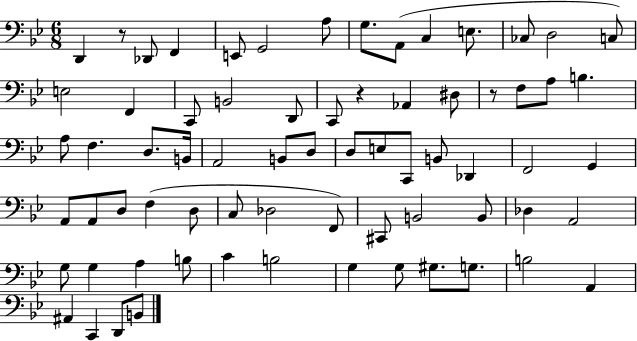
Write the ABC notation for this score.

X:1
T:
M:6/8
L:1/8
K:Bb clef=bass
D,,2 z _D,, F,,2 | =E,, G,,4 A, | G,3/2 (A,, C,2 =E,3/2 | _C, D,4 =C,) |
=E,4 F,,2 | C,, =B,,4 D,, | C,, z2 _A,,2 ^D, | z F, A, =B,3 |
A, F,3 D,3/2 =B,,/2 | A,,4 =B,, D, | D, =E, C,, =B,, _D,,2 | F,,4 G,,2 |
A,, A,, D, (F,2 D, | C, _D,4 F,,) | ^C,, =B,,4 =B,, | _D,2 A,,4 |
G, G,2 A,2 =B, | C2 =B,4 | G,2 G, ^G,3/2 =G,3/2 | =B,4 A,,2 |
^A,,2 C,,2 D,, =B,, |]